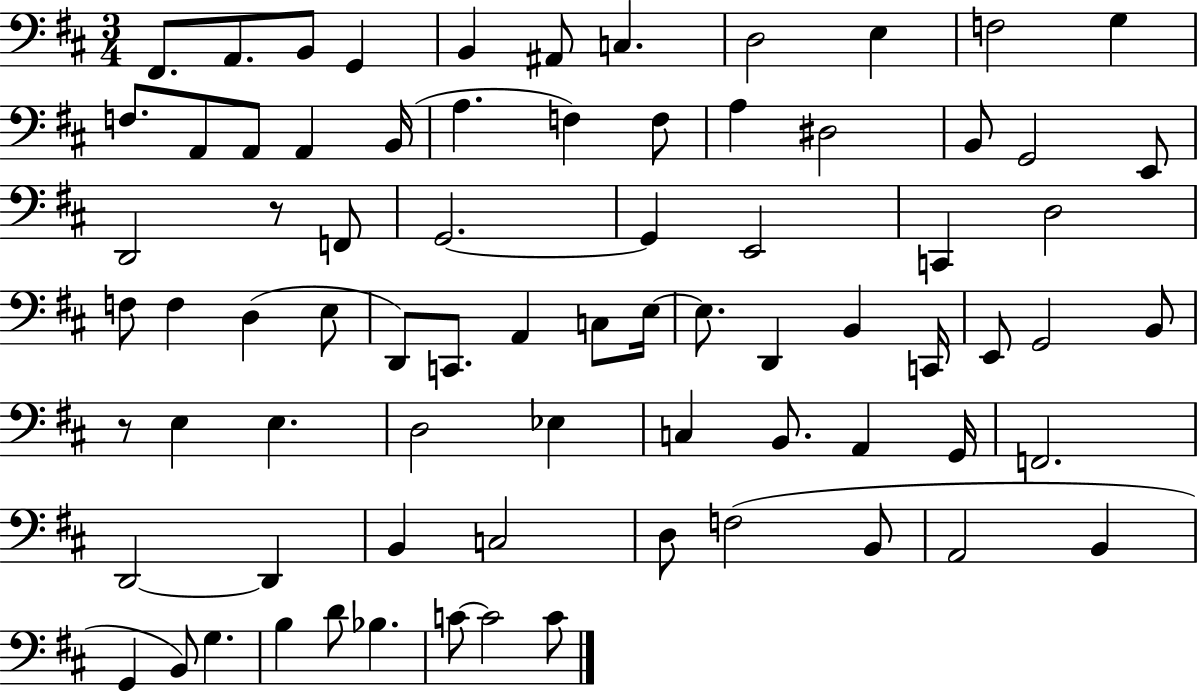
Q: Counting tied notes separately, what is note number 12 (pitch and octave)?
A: F3